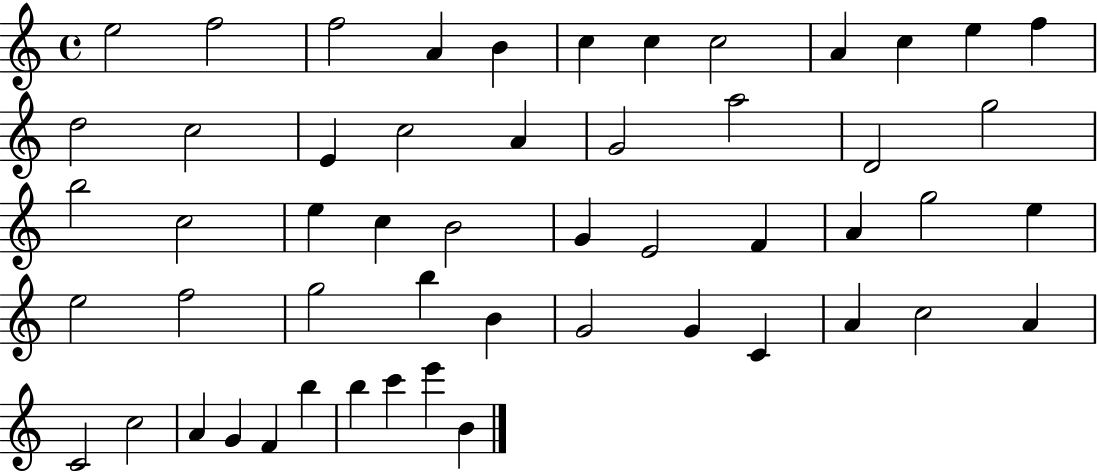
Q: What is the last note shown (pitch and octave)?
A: B4